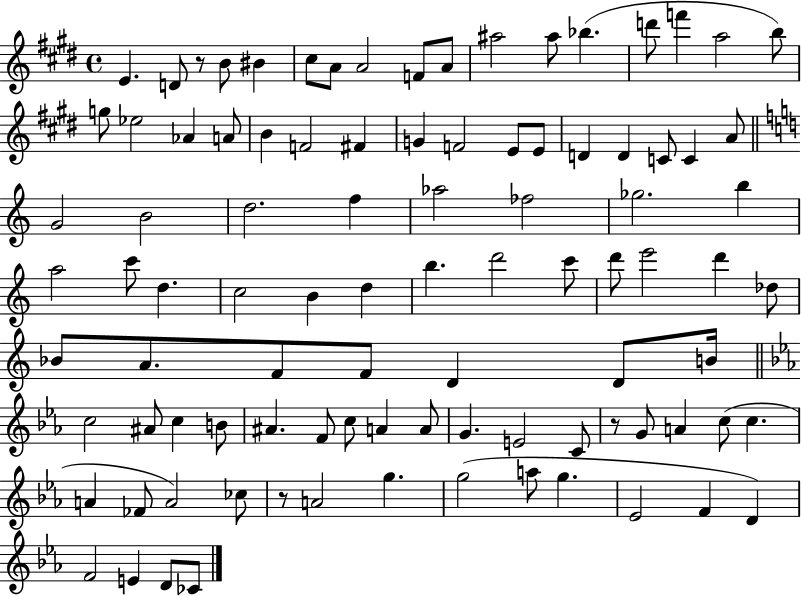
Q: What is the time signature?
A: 4/4